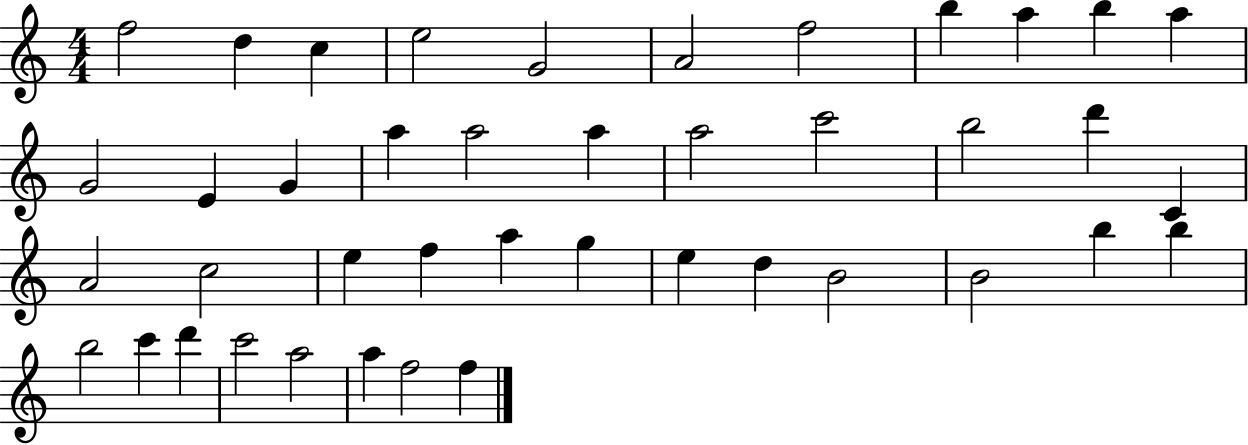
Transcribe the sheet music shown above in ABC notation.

X:1
T:
M:4/4
L:1/8
K:C
f4 d2 c2 | e4 G4 | A4 f4 | b2 a2 b2 a2 |
G4 E2 G2 | a2 a4 a2 | a4 c'4 | b4 d'2 C2 |
A4 c4 | e2 f2 a2 g2 | e2 d2 B4 | B4 b2 b2 |
b4 c'2 d'2 | c'4 a4 | a2 f4 f2 |]